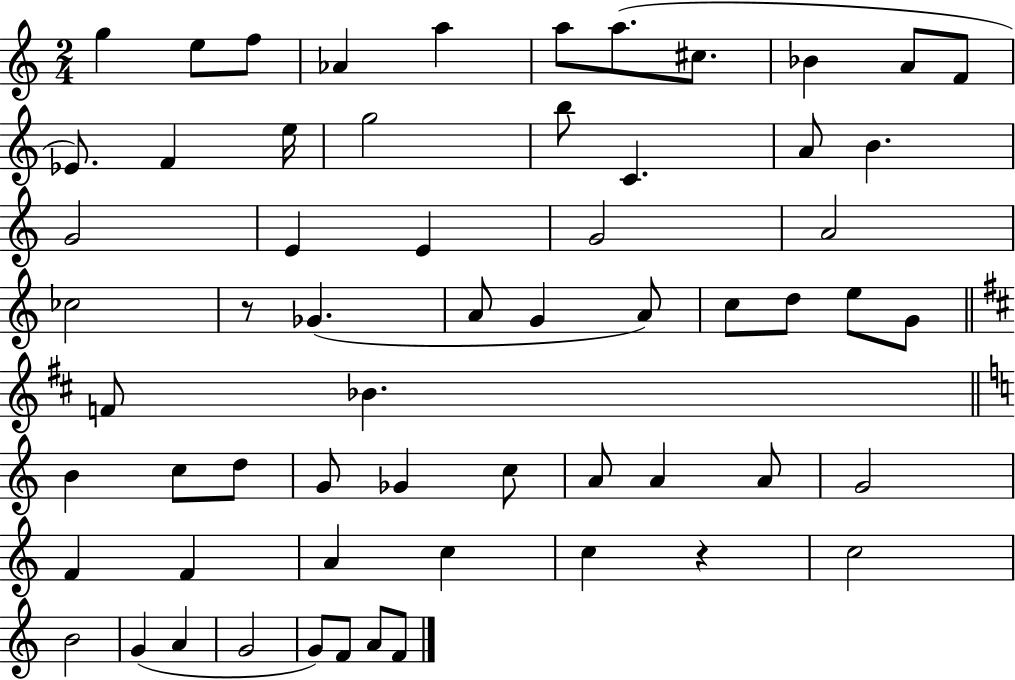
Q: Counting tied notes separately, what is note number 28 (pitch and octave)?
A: G4